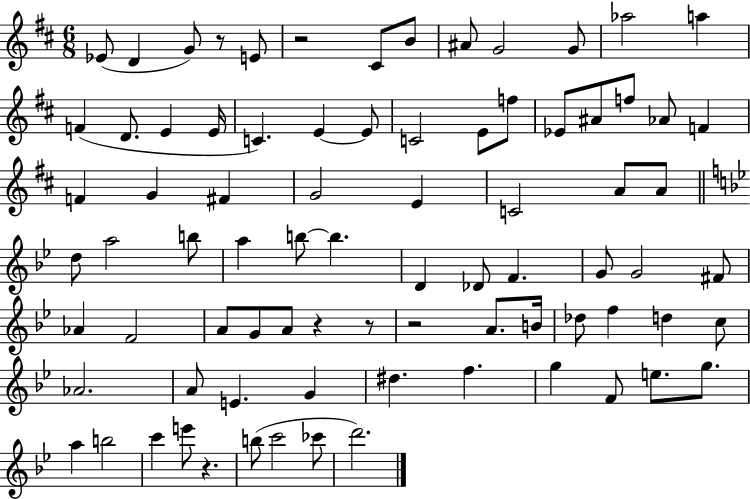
Eb4/e D4/q G4/e R/e E4/e R/h C#4/e B4/e A#4/e G4/h G4/e Ab5/h A5/q F4/q D4/e. E4/q E4/s C4/q. E4/q E4/e C4/h E4/e F5/e Eb4/e A#4/e F5/e Ab4/e F4/q F4/q G4/q F#4/q G4/h E4/q C4/h A4/e A4/e D5/e A5/h B5/e A5/q B5/e B5/q. D4/q Db4/e F4/q. G4/e G4/h F#4/e Ab4/q F4/h A4/e G4/e A4/e R/q R/e R/h A4/e. B4/s Db5/e F5/q D5/q C5/e Ab4/h. A4/e E4/q. G4/q D#5/q. F5/q. G5/q F4/e E5/e. G5/e. A5/q B5/h C6/q E6/e R/q. B5/e C6/h Cb6/e D6/h.